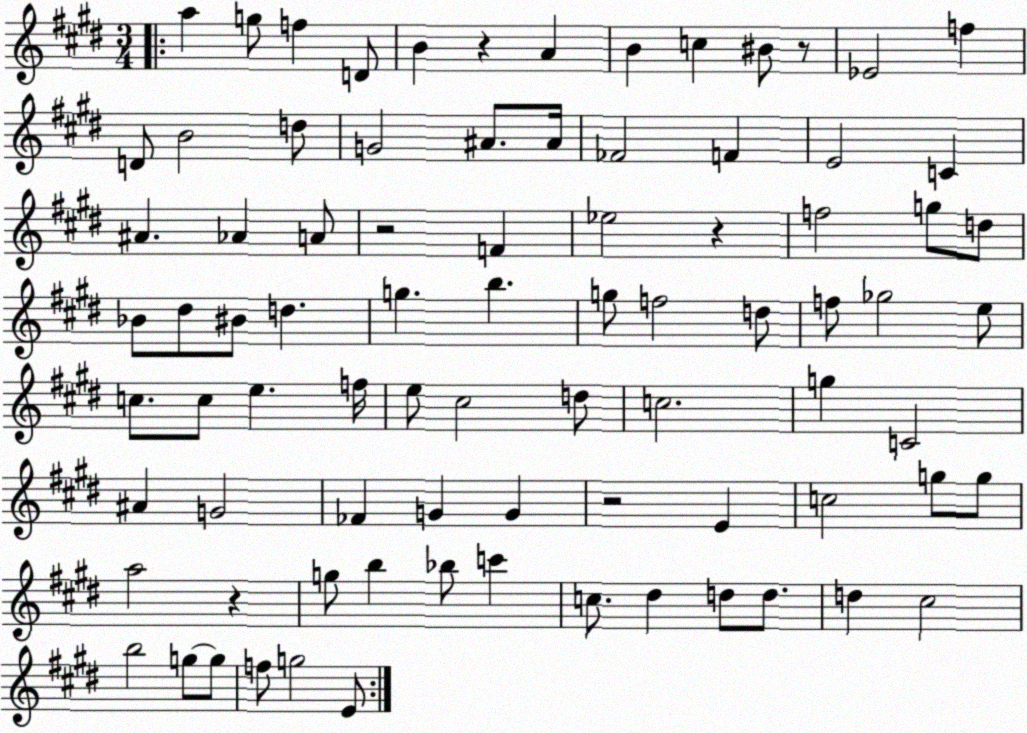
X:1
T:
M:3/4
L:1/8
K:E
|: a2 =g =f2 =D | B2 z2 A2 | B2 =c2 ^B z | _E4 =f2 |
=D B4 =d | =G4 ^A3/2 ^A/2 | _F4 =F2 | E4 =C2 |
^A3 _A2 =A | z4 =F2 | _e4 z2 | =f4 =g =d |
_B d ^B =d3 | =g3 b3 | =g =f4 =d | =f _g4 e |
=c3/2 =c e3 =f/2 | e c4 =d | =c6 | =g2 =C4 |
^A2 =G4 | _F2 =G2 =G2 | z4 E2 | =c4 =g =g |
a4 z2 | =g b2 _b =c'2 | =c3/2 d2 =d =d3/2 | =d2 c4 |
b4 =g- =g | =f =g4 E :|